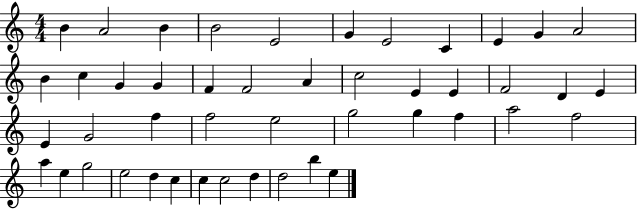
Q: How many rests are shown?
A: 0